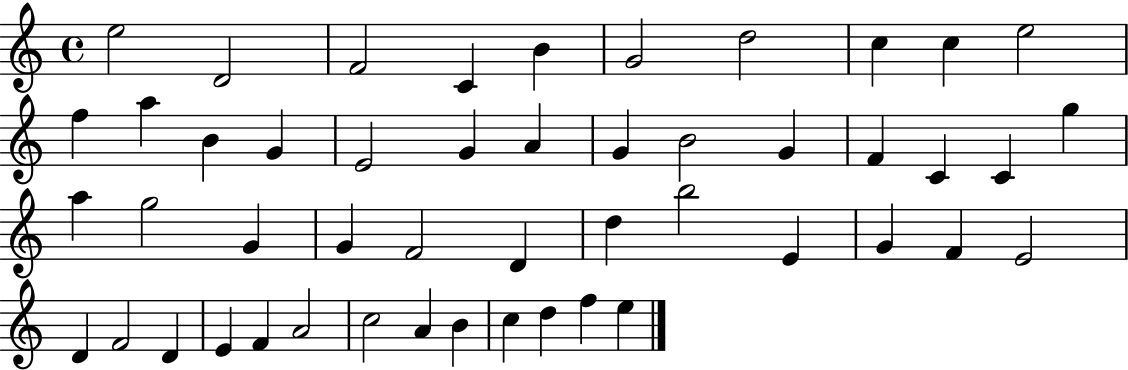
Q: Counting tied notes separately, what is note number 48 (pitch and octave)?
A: F5